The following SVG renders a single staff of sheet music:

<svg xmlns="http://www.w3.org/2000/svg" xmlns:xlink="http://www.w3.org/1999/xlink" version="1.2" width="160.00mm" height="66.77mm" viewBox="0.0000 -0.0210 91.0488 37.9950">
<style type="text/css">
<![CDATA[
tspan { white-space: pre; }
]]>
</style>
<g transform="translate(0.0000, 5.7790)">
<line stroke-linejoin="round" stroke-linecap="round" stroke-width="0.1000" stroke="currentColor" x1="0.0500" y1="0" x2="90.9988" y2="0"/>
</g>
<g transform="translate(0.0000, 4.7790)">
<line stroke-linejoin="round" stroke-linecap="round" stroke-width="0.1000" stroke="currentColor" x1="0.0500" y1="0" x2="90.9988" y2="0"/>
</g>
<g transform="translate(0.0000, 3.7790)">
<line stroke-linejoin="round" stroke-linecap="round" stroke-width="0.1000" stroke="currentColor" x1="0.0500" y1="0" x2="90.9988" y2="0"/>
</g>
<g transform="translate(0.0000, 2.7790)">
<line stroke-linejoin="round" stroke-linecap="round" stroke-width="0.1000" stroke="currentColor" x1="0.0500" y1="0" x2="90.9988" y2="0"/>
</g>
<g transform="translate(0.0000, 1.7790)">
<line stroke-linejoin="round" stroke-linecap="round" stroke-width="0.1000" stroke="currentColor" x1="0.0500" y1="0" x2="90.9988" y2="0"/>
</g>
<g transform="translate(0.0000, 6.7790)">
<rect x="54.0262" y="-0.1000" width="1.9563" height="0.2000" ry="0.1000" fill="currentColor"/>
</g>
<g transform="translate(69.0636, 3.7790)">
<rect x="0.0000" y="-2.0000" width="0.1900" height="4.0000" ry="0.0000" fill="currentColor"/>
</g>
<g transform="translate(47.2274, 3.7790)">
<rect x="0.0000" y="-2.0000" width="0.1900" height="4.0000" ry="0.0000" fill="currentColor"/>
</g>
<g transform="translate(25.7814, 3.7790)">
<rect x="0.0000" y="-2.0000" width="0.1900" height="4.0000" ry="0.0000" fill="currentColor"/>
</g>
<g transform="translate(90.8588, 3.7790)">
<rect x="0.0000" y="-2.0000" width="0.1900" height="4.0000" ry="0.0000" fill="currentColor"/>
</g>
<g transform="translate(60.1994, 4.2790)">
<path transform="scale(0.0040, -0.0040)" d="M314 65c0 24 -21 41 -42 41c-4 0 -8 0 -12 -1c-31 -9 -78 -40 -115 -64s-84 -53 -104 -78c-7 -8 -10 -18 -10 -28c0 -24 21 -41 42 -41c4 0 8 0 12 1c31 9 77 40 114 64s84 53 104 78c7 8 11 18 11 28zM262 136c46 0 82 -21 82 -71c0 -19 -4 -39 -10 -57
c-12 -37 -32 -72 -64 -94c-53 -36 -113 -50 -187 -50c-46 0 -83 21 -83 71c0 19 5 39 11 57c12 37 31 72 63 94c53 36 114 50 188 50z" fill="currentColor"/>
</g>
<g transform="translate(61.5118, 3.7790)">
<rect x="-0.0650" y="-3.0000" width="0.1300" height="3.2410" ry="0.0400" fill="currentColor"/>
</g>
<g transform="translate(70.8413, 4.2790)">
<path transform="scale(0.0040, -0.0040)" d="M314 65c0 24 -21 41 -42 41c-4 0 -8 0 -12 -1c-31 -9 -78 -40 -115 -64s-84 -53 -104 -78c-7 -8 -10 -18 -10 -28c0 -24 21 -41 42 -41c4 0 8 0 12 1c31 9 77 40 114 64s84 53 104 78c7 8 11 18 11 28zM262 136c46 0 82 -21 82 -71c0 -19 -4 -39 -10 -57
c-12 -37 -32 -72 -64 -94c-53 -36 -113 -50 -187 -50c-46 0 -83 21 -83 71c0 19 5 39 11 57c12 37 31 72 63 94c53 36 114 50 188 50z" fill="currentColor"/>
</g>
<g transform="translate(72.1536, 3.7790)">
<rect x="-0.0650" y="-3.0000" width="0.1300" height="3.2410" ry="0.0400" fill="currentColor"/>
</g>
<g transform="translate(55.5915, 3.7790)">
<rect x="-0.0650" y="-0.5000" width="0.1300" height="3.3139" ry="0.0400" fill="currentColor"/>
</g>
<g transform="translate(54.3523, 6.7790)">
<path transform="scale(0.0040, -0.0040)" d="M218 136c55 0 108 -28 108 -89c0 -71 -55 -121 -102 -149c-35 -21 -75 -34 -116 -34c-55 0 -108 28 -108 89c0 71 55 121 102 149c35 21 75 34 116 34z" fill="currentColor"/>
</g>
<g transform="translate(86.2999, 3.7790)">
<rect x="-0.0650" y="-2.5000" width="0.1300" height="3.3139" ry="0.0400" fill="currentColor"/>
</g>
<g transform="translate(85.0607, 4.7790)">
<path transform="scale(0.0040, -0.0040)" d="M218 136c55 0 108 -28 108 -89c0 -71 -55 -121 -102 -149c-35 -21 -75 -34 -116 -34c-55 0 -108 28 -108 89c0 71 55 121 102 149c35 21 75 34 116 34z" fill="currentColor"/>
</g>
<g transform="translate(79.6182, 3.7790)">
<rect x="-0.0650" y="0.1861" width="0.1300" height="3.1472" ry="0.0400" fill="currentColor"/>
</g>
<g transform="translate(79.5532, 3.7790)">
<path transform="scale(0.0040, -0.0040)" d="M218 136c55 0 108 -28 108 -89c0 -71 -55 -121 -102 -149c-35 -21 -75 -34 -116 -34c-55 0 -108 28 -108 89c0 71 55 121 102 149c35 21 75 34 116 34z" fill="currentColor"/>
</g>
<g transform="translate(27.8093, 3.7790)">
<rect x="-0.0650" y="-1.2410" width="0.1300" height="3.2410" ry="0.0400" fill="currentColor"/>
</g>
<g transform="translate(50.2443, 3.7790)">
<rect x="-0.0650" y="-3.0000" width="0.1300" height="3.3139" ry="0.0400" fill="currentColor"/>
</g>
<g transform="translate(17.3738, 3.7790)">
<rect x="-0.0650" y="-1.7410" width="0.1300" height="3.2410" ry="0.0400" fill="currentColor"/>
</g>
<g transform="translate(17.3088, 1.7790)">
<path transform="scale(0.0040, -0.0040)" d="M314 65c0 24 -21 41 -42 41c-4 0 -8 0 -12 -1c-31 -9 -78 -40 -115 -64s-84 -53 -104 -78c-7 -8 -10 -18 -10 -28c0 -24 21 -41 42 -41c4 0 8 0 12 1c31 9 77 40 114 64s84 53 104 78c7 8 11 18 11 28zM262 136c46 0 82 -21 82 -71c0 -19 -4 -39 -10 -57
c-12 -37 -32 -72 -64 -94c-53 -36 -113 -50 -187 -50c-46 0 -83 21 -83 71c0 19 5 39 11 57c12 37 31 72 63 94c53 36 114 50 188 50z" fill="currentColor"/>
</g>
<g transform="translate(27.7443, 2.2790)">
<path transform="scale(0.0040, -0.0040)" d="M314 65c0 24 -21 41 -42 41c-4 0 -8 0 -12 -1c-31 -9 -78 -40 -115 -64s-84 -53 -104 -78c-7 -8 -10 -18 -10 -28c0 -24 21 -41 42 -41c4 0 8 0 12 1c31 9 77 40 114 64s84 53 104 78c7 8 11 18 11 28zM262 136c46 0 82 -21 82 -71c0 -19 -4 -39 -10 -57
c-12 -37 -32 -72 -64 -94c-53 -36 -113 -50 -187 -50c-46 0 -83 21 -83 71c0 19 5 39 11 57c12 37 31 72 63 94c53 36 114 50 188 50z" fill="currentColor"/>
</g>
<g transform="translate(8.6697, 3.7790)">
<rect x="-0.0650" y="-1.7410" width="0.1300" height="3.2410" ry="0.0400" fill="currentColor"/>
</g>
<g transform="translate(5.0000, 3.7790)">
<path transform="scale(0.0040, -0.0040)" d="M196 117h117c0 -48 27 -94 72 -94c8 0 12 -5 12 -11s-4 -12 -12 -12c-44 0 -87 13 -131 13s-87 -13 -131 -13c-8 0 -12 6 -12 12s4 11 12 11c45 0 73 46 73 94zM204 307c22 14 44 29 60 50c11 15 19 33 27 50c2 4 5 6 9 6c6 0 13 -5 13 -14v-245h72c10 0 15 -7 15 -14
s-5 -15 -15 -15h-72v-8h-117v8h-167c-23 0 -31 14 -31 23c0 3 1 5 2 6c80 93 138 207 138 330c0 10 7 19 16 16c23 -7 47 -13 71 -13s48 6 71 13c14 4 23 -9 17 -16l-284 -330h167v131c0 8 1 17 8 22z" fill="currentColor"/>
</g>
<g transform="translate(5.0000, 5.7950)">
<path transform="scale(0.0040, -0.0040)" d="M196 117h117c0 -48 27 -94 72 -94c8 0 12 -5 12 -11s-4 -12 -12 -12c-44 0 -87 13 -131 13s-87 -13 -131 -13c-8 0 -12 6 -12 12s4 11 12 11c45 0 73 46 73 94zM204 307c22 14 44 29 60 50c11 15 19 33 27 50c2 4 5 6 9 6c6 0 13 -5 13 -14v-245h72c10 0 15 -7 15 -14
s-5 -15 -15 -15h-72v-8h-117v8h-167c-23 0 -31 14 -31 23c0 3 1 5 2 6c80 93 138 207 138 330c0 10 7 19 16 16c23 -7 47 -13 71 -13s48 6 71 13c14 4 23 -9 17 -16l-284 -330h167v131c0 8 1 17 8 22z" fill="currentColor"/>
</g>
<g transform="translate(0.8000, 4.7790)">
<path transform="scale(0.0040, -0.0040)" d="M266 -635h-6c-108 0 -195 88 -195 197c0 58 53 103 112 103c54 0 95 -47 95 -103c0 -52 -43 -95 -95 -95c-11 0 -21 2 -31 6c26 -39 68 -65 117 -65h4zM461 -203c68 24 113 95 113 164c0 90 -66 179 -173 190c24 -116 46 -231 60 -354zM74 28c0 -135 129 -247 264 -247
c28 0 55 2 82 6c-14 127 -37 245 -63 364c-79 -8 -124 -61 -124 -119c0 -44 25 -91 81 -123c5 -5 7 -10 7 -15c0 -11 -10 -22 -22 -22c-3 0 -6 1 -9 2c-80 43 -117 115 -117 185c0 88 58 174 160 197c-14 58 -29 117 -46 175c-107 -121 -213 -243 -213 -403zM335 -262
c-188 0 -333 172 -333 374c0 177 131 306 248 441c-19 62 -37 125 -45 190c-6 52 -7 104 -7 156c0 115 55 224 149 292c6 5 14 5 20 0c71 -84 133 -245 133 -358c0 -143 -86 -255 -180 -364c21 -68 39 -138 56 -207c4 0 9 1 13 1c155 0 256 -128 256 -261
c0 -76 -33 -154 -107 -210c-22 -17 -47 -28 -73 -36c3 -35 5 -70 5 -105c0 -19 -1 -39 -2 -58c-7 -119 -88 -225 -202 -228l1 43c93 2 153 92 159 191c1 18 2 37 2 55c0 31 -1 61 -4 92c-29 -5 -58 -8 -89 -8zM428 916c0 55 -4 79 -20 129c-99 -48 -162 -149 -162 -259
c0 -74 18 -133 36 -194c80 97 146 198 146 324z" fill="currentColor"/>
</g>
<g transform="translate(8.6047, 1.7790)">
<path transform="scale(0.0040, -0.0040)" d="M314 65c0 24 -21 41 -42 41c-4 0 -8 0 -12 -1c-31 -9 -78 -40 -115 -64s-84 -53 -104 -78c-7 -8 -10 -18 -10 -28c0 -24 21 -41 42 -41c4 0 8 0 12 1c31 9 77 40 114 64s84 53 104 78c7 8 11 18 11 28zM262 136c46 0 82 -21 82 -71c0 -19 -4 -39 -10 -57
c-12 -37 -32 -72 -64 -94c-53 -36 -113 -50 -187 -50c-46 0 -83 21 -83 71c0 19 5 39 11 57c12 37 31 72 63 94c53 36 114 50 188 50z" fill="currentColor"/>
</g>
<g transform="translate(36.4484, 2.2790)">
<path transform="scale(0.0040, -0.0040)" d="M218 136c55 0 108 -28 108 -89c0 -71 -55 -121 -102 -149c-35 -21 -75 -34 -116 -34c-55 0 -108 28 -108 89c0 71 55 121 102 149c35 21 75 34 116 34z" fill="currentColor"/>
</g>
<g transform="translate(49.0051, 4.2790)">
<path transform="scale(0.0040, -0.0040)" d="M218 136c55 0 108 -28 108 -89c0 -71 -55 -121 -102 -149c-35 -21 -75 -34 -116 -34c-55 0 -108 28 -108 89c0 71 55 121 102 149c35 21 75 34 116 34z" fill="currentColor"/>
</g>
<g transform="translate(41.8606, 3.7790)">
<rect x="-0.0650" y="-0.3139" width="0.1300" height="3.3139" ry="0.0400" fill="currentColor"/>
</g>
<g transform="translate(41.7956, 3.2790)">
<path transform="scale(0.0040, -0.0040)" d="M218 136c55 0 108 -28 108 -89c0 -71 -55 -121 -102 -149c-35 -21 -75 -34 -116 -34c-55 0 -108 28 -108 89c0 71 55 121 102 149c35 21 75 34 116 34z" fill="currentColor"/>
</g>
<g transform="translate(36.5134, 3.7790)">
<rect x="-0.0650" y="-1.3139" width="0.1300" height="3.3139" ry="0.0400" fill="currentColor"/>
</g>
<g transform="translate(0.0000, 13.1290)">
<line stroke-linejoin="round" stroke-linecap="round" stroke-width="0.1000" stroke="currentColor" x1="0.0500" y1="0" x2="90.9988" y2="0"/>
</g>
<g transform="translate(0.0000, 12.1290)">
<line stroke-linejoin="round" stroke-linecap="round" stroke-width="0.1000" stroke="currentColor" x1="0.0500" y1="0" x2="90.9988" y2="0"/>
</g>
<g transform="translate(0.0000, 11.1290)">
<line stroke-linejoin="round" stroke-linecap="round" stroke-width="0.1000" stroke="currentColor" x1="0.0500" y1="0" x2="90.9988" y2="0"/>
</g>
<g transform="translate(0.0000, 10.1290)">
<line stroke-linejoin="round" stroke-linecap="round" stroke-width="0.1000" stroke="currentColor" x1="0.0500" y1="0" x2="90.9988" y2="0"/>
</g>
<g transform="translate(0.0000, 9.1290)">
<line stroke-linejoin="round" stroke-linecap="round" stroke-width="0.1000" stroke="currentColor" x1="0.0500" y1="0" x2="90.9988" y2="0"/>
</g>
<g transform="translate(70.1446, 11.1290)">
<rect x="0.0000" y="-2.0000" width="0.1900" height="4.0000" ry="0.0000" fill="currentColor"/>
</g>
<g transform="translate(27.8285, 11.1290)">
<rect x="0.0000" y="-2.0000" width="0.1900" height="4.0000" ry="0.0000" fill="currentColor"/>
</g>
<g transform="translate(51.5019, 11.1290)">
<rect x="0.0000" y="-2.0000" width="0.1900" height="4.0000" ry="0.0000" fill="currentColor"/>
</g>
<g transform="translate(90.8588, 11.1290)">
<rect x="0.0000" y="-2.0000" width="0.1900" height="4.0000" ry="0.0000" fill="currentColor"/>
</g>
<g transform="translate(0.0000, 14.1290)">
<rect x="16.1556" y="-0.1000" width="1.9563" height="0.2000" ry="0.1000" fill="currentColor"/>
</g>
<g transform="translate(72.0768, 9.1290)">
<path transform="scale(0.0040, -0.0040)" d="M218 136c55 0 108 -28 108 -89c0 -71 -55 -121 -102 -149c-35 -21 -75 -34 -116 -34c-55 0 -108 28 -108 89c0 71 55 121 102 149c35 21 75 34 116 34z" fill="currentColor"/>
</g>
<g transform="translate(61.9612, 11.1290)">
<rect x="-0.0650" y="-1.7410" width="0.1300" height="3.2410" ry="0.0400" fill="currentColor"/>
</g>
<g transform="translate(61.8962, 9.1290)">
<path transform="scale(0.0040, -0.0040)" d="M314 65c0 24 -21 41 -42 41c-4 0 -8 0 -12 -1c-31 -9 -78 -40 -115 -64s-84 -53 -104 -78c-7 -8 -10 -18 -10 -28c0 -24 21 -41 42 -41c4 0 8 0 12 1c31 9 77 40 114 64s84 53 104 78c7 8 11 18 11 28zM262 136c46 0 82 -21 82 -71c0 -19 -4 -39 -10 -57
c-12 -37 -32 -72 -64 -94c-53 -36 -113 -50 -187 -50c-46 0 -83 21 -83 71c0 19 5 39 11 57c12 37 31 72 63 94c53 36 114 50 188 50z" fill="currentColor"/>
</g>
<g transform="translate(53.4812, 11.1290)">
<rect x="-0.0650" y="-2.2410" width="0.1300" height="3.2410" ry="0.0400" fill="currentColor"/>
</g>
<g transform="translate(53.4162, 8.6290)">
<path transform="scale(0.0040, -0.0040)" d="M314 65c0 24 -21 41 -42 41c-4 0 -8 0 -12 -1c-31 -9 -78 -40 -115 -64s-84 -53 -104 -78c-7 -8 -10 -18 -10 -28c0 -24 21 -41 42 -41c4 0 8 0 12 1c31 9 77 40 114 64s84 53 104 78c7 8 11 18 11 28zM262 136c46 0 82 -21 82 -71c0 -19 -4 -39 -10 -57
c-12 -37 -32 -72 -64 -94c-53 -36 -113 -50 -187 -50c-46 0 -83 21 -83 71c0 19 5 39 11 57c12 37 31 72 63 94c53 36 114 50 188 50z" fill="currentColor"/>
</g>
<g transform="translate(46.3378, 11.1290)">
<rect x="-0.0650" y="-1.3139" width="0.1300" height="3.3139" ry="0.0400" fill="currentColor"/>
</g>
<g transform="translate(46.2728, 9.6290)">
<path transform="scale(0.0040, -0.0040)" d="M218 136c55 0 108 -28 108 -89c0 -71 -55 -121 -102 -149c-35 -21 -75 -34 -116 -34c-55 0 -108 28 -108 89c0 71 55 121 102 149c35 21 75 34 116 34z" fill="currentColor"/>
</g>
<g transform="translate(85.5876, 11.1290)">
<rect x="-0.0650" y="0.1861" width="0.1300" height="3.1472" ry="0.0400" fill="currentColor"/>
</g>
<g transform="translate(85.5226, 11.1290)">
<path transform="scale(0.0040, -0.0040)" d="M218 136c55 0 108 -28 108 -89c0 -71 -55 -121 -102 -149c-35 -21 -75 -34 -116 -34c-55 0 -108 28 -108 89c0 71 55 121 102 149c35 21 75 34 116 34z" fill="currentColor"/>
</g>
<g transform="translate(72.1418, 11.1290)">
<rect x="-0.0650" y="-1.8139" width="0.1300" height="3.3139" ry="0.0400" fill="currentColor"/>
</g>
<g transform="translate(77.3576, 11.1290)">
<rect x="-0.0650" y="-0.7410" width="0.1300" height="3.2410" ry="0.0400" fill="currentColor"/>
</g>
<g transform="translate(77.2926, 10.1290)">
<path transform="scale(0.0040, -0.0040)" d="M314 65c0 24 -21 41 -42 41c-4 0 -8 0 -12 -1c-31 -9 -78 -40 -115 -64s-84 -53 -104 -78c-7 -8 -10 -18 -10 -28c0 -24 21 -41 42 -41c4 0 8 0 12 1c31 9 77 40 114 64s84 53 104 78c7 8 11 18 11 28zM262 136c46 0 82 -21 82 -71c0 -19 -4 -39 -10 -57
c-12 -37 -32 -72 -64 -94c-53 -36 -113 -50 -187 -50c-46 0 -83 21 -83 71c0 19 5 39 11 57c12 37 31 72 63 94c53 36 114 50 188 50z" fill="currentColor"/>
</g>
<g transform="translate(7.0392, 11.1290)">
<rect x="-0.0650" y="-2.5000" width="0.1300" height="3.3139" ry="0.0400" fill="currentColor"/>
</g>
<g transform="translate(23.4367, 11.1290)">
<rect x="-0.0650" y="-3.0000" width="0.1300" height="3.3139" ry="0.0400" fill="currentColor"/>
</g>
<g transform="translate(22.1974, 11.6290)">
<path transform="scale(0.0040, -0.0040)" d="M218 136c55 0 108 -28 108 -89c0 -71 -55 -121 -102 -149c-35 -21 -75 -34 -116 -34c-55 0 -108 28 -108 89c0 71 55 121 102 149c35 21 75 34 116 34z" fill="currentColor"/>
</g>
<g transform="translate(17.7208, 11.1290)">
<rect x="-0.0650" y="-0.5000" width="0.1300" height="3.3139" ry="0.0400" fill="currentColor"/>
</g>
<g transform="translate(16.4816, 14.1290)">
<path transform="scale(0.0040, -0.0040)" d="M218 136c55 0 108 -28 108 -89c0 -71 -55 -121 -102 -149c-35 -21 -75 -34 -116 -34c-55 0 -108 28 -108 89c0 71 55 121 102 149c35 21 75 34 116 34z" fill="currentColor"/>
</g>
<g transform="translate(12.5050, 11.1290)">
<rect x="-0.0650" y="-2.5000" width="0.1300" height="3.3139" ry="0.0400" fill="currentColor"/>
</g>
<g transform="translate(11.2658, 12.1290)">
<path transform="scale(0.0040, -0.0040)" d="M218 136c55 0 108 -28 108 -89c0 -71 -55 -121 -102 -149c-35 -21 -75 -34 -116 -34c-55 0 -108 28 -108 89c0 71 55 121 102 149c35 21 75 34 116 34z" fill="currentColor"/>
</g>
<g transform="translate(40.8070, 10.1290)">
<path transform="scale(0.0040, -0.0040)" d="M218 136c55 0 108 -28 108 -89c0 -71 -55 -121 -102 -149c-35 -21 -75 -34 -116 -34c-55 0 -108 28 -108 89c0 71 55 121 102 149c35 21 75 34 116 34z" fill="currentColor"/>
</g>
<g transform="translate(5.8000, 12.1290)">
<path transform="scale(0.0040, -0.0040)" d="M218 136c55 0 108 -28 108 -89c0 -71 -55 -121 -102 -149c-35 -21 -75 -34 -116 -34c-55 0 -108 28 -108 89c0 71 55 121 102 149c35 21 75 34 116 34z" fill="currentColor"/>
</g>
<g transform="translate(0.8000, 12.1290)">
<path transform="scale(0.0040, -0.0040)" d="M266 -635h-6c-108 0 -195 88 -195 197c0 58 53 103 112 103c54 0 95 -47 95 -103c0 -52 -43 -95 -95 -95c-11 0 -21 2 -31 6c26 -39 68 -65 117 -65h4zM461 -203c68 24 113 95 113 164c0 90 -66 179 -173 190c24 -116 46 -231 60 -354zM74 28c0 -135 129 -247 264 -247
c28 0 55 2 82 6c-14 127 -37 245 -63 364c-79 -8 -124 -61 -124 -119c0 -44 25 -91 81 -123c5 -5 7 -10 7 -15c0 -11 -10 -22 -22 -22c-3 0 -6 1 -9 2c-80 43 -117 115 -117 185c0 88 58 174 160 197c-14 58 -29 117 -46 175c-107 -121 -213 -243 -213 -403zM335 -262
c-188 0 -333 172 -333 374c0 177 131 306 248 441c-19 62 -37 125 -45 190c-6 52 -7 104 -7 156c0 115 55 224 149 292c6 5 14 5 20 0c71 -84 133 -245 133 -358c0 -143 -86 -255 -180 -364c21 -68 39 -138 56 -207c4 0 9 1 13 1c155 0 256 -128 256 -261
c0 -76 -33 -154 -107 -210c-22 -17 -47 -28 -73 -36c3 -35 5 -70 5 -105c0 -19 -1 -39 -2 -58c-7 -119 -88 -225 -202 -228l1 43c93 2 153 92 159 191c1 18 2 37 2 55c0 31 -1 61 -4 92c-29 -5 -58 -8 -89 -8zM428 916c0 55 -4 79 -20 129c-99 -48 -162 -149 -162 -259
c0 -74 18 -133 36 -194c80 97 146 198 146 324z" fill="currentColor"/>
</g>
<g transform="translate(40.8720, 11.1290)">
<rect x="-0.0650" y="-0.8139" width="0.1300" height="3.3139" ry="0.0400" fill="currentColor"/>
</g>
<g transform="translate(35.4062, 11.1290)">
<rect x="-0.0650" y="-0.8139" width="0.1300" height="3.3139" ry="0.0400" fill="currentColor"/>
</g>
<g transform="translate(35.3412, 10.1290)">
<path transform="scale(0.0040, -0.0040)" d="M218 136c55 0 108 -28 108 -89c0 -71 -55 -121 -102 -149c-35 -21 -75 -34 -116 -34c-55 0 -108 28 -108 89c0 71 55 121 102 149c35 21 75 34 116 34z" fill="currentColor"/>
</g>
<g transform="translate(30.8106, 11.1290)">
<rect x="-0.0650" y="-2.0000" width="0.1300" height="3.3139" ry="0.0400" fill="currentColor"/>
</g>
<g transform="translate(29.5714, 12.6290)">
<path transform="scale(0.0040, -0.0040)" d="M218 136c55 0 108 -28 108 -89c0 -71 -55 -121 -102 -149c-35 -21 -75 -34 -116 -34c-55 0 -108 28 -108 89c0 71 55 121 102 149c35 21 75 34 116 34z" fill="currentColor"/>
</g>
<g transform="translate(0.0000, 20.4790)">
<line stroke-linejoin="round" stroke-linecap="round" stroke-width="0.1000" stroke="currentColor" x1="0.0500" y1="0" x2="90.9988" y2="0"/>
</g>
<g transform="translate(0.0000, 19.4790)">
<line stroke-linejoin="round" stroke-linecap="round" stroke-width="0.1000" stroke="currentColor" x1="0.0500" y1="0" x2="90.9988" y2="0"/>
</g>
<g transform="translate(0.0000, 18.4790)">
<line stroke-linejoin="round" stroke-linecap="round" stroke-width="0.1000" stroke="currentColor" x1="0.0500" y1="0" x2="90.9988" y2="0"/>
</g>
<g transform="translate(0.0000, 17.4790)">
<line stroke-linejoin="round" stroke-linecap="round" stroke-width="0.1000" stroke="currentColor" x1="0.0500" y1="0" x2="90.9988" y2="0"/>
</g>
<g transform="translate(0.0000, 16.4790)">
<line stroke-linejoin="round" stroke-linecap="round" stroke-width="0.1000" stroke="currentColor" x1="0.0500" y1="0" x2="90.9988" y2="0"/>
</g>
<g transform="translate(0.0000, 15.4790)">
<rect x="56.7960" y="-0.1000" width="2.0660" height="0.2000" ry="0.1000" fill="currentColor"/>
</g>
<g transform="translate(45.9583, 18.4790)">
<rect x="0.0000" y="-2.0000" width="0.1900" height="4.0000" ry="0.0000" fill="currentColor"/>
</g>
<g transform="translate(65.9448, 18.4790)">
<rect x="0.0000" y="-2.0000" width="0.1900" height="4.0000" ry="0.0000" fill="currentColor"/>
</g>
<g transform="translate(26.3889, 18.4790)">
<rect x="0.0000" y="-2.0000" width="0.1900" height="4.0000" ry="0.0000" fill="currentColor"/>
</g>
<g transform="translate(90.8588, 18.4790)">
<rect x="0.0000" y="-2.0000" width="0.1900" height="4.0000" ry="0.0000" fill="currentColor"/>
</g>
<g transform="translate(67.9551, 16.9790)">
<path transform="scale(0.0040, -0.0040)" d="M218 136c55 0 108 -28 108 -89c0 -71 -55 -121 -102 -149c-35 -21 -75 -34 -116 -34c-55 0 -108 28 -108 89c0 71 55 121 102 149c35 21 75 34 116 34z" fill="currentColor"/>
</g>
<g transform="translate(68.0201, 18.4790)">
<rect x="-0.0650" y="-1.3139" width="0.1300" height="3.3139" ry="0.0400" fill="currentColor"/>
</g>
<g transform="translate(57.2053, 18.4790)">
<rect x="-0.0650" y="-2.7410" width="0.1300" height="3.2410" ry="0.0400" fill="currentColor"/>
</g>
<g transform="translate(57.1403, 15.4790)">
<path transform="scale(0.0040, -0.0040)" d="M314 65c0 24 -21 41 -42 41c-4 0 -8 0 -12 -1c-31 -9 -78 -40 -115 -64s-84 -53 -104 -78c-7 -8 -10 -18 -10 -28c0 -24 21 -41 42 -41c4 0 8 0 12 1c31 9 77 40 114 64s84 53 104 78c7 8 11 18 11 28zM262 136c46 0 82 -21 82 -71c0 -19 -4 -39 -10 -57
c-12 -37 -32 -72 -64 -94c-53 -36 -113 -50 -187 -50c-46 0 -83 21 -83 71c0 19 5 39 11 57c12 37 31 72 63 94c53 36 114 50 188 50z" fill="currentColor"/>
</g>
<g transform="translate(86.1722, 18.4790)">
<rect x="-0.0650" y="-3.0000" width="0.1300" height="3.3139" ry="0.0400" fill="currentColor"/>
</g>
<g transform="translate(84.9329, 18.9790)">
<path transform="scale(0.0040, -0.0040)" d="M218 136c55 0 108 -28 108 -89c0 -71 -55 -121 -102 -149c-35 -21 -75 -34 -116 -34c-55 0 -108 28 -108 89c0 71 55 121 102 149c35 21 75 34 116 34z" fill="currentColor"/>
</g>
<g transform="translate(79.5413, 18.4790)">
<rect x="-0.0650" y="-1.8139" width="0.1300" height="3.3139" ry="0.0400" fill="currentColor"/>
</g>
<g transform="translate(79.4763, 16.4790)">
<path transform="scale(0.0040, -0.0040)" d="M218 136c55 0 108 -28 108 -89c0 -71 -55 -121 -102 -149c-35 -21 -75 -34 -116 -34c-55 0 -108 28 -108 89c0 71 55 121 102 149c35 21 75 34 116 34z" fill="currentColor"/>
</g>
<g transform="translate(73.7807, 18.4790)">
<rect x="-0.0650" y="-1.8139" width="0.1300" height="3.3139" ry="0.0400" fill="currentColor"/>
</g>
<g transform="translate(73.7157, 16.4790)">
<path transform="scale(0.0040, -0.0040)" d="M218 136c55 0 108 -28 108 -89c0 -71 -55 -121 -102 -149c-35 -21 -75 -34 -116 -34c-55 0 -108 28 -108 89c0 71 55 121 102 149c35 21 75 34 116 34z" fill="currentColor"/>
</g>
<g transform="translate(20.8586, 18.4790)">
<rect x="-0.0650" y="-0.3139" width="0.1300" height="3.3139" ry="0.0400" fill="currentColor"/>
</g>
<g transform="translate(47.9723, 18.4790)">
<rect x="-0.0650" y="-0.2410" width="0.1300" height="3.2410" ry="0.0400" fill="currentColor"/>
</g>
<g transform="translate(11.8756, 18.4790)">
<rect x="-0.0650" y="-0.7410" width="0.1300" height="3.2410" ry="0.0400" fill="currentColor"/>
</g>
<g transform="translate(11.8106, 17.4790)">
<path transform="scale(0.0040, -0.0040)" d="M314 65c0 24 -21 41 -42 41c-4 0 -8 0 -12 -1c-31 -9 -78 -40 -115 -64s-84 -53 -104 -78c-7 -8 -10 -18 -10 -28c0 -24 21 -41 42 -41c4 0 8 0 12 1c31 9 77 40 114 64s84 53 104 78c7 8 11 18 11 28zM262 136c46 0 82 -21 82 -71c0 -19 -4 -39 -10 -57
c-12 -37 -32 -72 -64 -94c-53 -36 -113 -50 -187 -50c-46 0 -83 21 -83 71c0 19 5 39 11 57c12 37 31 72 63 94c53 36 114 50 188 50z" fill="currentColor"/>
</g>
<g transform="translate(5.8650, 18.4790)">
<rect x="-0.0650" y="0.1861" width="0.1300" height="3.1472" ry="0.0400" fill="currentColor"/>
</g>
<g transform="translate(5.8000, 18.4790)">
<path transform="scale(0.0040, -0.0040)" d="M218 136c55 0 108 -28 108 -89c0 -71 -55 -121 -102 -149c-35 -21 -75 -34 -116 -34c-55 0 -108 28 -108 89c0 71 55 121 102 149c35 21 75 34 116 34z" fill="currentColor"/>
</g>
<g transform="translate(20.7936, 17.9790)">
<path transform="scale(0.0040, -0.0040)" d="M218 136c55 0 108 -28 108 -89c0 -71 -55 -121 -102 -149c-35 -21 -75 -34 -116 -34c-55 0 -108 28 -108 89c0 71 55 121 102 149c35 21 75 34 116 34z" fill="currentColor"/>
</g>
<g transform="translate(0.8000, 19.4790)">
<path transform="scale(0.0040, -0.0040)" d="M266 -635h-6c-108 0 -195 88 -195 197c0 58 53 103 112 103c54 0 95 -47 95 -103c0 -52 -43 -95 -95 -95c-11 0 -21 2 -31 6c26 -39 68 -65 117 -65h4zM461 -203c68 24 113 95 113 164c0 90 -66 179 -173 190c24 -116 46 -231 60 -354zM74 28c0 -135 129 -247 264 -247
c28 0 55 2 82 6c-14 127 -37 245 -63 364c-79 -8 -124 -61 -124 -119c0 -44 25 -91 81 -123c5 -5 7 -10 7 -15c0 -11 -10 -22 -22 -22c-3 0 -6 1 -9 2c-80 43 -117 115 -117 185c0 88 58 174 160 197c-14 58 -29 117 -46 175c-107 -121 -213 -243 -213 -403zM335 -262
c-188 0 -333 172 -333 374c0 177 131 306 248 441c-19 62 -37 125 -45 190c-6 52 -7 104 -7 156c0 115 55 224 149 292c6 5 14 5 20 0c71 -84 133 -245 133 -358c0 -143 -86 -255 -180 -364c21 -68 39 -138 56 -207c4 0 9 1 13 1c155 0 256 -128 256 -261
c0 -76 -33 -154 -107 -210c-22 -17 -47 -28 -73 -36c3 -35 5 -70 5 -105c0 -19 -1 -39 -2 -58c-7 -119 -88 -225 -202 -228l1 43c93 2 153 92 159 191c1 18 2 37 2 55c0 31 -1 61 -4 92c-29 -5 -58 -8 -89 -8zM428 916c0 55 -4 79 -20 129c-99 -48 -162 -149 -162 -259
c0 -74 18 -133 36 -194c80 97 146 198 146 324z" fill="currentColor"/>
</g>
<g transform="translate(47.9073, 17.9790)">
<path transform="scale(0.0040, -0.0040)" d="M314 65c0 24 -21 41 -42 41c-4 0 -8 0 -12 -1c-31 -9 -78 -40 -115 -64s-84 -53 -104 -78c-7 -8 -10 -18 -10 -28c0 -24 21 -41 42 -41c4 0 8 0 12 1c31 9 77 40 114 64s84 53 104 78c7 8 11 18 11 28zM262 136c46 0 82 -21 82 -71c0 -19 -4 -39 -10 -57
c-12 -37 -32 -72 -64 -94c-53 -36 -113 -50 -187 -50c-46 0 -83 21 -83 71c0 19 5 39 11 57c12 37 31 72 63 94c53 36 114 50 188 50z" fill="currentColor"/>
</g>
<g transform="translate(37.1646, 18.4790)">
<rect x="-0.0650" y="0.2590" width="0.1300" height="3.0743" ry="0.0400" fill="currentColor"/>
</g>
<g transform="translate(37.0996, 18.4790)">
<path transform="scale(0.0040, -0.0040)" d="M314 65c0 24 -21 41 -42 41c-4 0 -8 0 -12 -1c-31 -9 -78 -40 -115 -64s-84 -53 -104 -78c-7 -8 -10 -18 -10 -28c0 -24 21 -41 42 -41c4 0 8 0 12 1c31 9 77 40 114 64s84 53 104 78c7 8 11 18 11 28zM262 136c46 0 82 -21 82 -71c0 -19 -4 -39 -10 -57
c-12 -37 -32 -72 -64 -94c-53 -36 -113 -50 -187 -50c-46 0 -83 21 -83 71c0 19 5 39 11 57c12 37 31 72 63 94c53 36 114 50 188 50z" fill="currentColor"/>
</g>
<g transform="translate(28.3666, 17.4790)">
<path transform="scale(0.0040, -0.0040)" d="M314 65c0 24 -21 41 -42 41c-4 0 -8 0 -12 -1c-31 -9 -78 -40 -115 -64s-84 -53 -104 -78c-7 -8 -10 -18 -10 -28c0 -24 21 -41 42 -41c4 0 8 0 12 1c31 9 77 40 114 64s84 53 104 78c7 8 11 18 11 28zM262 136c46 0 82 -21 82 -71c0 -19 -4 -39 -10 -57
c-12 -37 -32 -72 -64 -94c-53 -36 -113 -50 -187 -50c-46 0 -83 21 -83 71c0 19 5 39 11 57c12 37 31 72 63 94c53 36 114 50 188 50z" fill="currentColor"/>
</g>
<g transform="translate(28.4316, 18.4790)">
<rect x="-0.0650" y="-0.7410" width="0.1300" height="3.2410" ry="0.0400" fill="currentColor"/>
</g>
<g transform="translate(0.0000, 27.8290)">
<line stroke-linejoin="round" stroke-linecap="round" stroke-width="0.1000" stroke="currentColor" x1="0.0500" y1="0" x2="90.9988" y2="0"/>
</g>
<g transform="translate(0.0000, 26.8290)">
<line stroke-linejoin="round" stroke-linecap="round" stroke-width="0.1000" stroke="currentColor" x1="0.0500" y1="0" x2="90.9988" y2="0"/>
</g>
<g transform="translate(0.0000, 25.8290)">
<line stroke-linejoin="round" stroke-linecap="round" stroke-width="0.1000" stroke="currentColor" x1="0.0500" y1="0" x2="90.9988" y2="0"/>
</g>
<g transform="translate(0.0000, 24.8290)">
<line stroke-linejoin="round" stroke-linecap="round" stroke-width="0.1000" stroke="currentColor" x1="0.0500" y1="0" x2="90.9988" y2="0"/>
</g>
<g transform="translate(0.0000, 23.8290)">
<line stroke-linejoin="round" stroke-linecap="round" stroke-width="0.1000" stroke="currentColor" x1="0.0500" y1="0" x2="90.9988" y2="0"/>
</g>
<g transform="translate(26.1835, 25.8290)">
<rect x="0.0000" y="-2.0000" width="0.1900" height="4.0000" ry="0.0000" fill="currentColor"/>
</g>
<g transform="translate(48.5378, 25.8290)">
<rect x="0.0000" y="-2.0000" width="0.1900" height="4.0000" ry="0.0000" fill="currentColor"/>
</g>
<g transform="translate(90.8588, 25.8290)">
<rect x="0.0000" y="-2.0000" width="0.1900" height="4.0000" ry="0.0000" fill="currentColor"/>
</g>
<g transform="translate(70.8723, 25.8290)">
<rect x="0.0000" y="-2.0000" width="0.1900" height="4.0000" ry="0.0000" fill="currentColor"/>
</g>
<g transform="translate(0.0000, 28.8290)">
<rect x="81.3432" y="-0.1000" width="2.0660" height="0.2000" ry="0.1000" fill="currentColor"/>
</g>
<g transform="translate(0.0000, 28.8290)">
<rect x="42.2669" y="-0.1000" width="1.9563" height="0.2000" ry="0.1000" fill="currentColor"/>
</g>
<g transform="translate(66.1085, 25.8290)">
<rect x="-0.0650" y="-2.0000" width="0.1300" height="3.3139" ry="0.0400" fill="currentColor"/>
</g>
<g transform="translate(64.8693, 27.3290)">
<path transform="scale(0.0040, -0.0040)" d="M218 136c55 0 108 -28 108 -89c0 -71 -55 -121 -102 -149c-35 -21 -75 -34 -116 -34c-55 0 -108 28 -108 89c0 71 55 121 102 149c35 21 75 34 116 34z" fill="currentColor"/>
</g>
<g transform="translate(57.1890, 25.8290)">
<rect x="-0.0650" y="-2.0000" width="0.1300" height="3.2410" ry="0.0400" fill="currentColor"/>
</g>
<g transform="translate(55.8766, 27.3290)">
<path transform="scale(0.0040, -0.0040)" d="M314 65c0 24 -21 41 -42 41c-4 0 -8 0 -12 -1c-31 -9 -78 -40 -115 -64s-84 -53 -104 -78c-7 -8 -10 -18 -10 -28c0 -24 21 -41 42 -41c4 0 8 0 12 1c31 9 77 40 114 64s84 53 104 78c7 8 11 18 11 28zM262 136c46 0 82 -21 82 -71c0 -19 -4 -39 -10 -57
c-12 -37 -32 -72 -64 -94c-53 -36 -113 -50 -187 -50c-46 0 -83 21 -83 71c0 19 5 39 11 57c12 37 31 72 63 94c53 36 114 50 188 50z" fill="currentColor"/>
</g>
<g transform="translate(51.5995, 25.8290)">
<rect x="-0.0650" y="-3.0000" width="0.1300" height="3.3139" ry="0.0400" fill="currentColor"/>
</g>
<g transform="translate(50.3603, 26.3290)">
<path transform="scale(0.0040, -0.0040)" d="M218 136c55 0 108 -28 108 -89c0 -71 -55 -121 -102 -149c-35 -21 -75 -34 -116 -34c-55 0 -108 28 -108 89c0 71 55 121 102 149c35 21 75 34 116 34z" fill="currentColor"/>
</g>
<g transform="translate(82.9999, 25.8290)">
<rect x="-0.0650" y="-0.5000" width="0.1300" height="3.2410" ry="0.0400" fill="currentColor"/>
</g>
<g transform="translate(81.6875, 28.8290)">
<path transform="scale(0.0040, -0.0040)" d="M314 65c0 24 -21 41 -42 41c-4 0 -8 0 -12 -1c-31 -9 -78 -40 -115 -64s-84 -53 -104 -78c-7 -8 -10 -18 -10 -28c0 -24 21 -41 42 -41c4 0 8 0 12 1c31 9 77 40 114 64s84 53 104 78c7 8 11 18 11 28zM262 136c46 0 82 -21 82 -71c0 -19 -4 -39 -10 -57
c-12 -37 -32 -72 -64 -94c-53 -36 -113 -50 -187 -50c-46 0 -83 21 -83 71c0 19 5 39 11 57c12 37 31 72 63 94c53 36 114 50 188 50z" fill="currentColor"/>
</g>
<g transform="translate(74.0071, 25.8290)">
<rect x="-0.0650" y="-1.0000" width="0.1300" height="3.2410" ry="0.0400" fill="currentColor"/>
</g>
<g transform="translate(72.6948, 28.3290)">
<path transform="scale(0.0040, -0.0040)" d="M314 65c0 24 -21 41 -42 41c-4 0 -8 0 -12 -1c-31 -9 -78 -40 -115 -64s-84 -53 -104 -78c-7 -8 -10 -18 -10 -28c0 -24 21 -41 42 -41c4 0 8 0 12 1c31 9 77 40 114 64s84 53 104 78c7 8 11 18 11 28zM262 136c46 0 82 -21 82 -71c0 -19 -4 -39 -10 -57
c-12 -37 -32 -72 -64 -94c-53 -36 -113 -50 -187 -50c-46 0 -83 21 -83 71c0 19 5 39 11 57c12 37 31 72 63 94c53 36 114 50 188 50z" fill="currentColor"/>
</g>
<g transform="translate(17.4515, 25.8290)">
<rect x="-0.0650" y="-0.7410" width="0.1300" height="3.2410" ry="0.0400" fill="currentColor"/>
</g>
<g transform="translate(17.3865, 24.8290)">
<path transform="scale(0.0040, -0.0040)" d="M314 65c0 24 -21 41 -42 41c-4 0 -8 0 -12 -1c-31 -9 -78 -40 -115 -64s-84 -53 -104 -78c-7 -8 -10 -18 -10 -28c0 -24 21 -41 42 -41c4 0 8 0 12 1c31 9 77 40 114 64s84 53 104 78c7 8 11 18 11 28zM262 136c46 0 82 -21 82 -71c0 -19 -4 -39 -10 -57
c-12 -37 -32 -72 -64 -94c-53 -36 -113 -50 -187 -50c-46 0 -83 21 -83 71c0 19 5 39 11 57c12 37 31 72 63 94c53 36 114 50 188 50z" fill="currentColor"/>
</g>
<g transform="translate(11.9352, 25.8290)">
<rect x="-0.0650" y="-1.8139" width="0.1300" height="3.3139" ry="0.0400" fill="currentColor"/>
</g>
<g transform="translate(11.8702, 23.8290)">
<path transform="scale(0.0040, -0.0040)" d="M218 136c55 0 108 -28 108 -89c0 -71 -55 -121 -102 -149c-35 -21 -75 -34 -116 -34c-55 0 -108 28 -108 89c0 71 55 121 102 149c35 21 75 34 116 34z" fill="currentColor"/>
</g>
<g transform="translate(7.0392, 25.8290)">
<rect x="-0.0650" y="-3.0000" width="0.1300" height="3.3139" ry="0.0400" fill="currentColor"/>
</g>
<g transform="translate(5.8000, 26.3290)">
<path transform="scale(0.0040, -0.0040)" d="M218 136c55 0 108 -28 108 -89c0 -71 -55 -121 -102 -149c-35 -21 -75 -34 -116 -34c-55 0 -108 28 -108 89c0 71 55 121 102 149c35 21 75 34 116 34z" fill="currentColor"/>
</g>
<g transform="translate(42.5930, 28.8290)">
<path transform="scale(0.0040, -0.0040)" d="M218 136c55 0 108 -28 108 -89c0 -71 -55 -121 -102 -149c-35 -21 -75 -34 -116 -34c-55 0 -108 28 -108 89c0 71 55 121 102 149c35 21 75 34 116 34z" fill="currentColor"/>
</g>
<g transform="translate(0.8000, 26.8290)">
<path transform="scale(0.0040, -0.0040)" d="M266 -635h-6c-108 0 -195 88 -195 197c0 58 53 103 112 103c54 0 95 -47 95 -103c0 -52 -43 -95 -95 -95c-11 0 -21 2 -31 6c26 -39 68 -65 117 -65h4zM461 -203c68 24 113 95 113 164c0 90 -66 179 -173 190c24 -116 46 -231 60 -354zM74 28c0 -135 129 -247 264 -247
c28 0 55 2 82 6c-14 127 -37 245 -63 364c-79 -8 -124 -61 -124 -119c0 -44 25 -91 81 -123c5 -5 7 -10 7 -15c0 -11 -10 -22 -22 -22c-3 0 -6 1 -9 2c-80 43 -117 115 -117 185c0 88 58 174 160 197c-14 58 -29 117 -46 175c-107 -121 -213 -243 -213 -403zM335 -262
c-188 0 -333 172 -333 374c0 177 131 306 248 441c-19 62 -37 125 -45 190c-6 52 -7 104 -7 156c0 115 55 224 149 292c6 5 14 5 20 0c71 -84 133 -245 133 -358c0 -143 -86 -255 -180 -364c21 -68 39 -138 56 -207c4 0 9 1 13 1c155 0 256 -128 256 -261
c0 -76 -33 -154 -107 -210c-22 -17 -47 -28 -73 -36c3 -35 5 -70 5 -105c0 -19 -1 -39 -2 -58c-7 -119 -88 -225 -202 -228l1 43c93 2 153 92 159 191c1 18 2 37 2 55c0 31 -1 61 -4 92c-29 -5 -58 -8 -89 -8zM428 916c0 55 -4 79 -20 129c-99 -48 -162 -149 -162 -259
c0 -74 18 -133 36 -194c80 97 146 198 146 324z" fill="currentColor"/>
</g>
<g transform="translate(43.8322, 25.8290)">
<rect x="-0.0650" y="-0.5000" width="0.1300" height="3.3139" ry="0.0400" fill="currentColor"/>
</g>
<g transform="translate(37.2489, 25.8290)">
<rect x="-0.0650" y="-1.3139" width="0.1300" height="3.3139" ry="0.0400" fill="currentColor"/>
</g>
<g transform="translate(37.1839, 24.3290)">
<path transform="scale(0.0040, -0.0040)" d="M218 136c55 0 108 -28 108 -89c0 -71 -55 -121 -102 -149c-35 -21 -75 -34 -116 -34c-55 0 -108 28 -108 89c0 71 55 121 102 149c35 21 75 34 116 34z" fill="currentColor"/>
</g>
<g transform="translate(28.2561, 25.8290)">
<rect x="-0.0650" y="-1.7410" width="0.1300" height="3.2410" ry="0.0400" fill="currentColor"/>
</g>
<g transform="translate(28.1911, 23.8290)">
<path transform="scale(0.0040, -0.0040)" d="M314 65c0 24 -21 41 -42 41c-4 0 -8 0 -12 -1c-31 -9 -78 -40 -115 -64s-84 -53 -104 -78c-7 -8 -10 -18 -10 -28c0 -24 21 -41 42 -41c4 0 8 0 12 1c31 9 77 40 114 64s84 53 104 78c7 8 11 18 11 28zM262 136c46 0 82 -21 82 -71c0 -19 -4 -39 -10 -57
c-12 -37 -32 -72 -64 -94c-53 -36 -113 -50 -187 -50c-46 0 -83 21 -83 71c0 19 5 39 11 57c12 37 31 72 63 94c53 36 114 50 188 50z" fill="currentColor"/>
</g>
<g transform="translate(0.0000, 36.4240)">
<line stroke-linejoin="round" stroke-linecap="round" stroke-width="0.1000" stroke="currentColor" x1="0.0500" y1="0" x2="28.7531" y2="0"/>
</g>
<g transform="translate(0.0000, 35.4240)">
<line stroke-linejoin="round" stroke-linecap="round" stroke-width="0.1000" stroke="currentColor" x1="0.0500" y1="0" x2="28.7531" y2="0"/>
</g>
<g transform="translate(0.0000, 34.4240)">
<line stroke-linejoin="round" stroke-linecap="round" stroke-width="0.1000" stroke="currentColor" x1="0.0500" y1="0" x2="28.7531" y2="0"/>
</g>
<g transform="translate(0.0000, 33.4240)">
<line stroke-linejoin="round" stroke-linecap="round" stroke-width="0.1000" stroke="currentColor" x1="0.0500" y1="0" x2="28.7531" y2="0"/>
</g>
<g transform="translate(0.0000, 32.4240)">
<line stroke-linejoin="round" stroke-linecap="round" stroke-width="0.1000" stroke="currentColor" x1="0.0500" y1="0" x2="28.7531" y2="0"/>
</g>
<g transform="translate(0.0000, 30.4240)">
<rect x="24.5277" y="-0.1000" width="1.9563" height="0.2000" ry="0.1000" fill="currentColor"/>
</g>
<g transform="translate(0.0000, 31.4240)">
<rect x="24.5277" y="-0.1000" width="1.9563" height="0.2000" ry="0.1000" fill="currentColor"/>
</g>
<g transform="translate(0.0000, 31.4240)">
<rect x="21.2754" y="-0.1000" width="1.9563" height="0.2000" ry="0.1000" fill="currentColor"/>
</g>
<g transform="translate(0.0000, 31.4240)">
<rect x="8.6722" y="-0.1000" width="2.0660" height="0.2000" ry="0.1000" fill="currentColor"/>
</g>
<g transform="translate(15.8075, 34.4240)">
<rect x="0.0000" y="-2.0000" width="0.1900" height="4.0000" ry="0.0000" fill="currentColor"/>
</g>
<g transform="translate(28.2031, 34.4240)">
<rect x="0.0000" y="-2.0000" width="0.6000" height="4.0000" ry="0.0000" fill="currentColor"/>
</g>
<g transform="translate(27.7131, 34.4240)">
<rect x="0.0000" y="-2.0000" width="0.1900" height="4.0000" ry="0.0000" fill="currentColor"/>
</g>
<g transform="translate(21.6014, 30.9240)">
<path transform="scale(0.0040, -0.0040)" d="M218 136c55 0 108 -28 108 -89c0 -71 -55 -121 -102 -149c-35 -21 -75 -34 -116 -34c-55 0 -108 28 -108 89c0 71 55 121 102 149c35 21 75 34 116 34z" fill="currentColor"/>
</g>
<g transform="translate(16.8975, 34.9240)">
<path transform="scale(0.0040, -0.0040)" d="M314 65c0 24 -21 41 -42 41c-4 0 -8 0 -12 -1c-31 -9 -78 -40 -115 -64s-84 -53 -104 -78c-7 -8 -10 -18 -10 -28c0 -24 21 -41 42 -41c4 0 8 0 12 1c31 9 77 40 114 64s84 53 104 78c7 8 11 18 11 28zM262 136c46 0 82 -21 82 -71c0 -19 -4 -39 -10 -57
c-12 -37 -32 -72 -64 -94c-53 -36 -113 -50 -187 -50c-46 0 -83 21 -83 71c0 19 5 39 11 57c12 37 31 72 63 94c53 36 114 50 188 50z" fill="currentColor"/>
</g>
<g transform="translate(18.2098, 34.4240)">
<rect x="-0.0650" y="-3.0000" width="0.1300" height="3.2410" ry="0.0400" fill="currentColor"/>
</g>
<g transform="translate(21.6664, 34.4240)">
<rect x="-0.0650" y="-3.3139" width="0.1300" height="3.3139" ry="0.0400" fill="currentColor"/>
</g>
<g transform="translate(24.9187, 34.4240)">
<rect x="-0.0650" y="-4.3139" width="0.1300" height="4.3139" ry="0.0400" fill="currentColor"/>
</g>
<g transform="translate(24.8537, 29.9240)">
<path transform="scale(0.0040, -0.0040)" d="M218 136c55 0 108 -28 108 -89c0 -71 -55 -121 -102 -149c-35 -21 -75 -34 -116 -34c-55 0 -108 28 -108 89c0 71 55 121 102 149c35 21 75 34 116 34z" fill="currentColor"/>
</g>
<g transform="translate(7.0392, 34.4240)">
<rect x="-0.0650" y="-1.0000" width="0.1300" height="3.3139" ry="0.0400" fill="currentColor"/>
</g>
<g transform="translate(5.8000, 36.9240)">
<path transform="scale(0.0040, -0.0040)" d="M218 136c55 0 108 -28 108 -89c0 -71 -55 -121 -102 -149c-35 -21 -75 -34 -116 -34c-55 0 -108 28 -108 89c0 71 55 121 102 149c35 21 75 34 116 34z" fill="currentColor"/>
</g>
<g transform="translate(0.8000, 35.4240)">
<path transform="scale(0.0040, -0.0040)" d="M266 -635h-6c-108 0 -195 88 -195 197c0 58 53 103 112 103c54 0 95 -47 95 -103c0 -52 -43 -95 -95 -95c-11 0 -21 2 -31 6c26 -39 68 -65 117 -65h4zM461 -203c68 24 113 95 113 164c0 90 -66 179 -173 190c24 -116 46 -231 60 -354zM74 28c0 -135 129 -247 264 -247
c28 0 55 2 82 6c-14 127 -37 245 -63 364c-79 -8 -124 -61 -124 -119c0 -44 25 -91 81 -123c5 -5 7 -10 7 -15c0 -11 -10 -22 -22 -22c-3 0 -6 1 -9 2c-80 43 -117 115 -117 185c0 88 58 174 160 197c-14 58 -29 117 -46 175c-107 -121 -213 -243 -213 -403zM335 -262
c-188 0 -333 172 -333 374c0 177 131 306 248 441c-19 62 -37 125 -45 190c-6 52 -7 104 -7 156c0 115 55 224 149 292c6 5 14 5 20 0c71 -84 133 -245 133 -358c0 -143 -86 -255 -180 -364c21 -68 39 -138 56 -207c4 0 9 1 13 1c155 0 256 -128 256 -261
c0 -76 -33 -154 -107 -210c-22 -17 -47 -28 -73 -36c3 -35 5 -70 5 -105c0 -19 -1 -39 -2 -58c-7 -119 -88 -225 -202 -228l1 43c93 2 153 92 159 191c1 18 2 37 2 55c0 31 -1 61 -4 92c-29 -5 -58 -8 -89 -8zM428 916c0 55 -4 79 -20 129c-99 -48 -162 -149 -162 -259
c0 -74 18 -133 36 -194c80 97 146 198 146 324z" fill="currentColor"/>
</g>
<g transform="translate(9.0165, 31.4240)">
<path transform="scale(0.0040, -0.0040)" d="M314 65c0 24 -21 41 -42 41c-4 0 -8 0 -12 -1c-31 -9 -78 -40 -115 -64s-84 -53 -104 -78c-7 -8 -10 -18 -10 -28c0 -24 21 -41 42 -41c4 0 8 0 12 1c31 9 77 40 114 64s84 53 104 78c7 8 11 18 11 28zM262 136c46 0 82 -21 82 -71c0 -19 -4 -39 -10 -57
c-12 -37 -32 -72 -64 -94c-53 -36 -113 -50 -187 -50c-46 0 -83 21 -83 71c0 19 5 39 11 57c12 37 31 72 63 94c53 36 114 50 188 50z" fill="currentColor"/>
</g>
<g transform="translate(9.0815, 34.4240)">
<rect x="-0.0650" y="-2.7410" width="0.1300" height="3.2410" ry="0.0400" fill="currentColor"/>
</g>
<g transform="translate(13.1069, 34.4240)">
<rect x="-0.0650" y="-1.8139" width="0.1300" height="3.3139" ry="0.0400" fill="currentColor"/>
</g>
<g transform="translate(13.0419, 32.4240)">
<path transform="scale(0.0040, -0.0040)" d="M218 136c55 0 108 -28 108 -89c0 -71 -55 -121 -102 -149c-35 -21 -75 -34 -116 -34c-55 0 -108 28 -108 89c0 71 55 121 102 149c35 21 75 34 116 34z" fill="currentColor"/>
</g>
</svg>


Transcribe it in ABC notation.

X:1
T:
M:4/4
L:1/8
K:C
f4 f4 | e4 e2 c2 | A2 C2 A4 | A4 B2 G2 |
G2 G2 C2 A2 | F2 d2 d2 e2 | g4 f4 | f2 d4 B2 |
B2 d4 c2 | d4 B4 | c4 a4 | e2 f2 f2 A2 |
A2 f2 d4 | f4 e2 C2 | A2 F4 F2 | D4 C4 |
D2 a4 f2 | A4 b2 d'2 |]